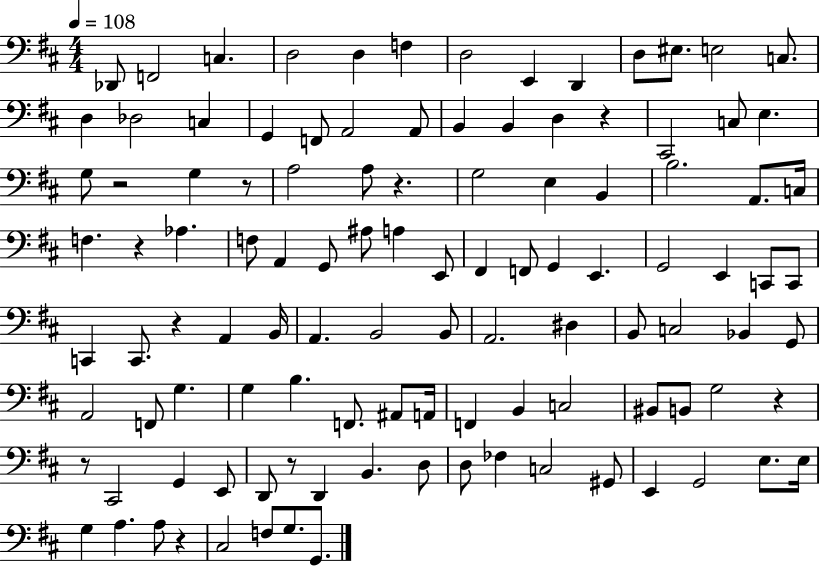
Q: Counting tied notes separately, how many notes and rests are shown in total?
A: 111